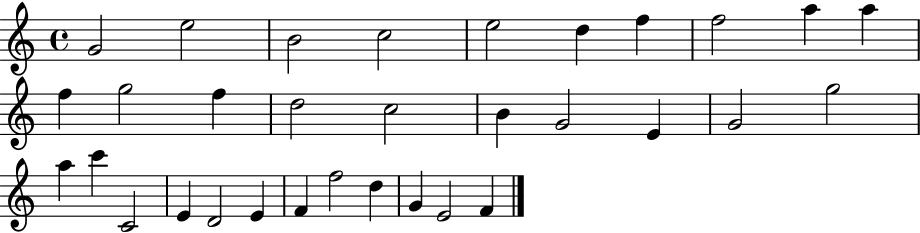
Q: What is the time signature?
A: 4/4